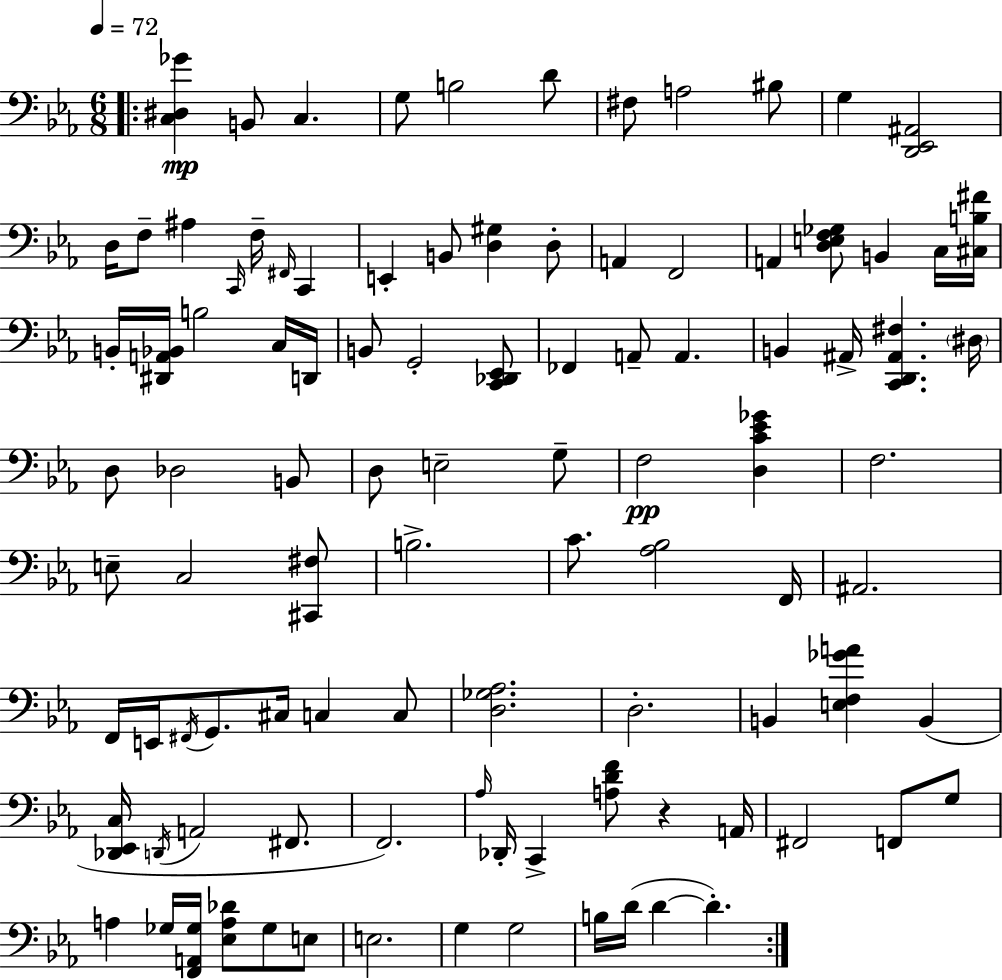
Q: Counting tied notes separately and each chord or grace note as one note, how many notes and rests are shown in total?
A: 100